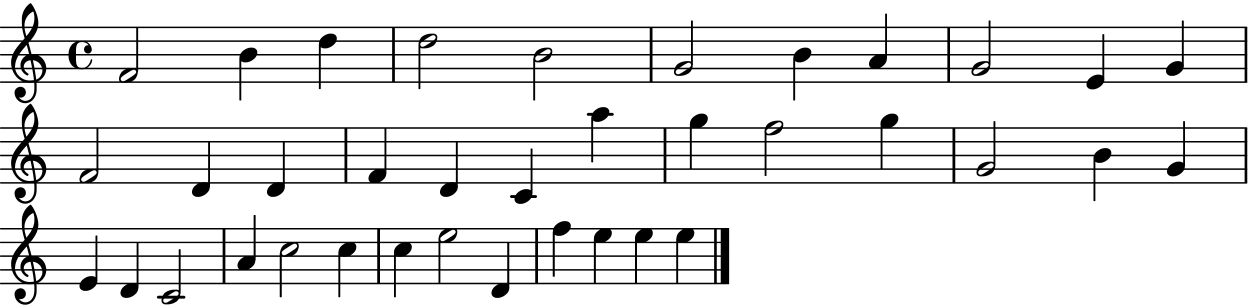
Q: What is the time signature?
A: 4/4